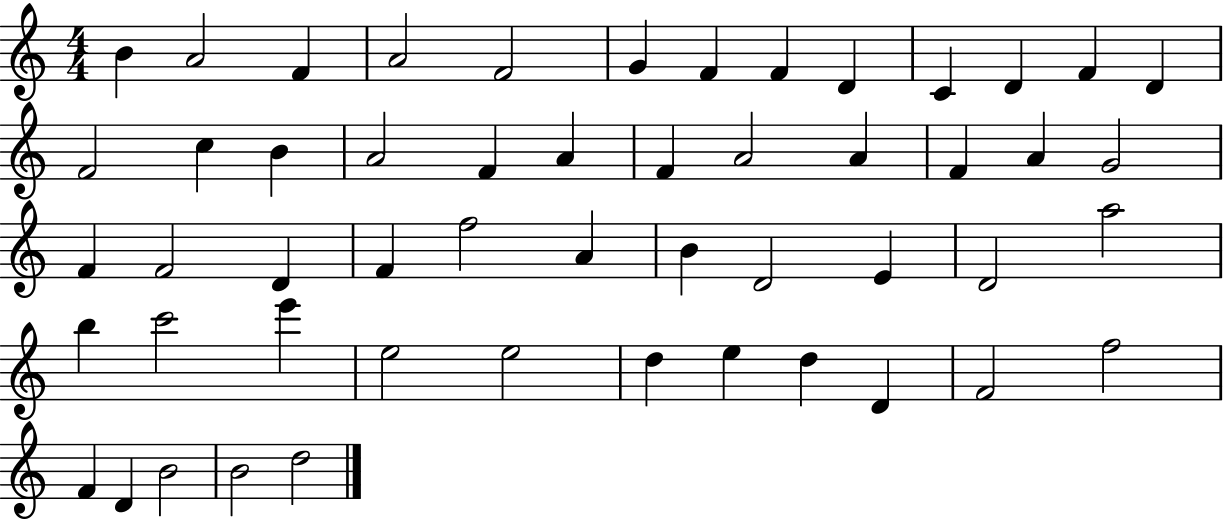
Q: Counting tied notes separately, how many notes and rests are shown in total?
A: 52